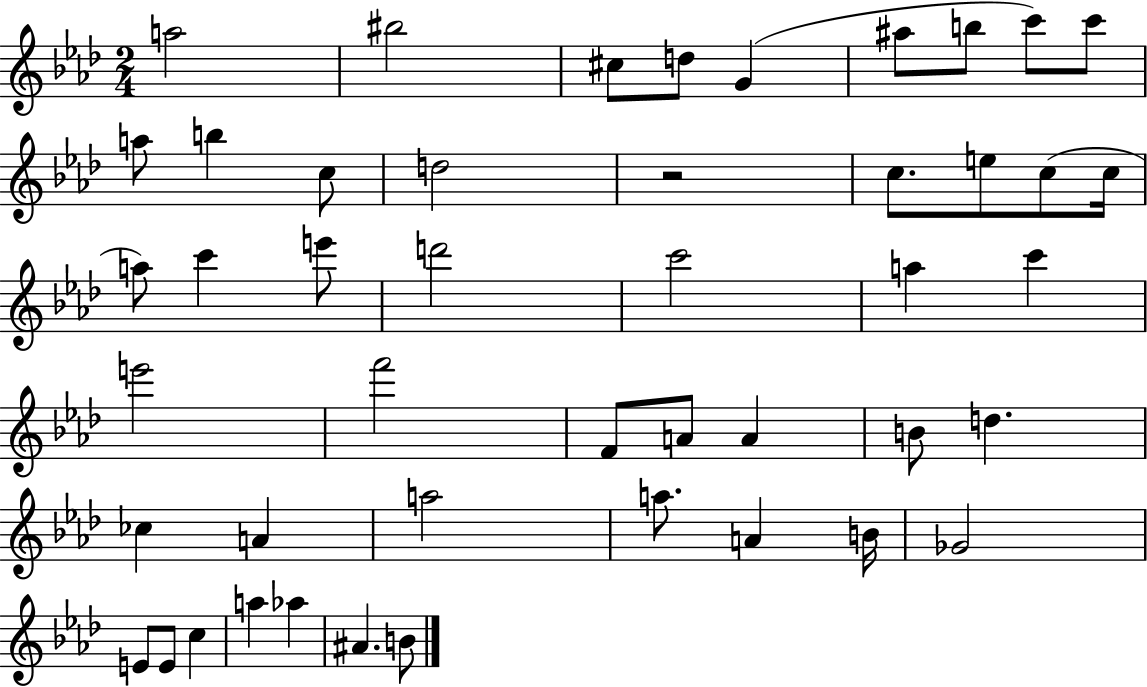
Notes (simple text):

A5/h B#5/h C#5/e D5/e G4/q A#5/e B5/e C6/e C6/e A5/e B5/q C5/e D5/h R/h C5/e. E5/e C5/e C5/s A5/e C6/q E6/e D6/h C6/h A5/q C6/q E6/h F6/h F4/e A4/e A4/q B4/e D5/q. Cb5/q A4/q A5/h A5/e. A4/q B4/s Gb4/h E4/e E4/e C5/q A5/q Ab5/q A#4/q. B4/e